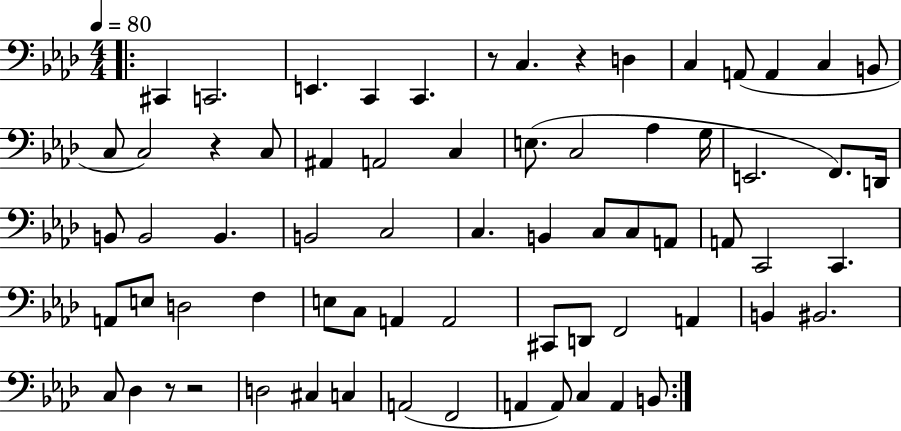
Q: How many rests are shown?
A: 5